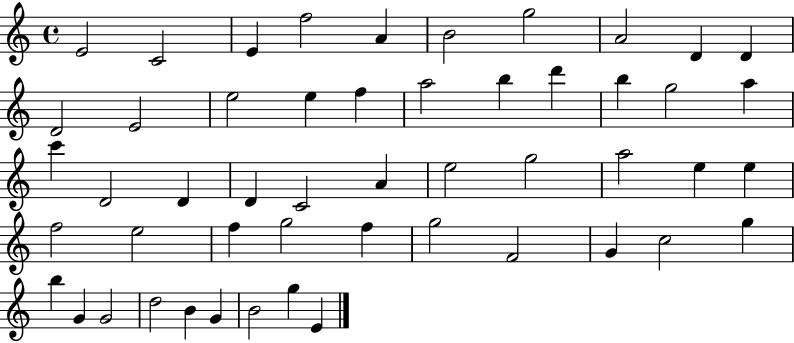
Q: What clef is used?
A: treble